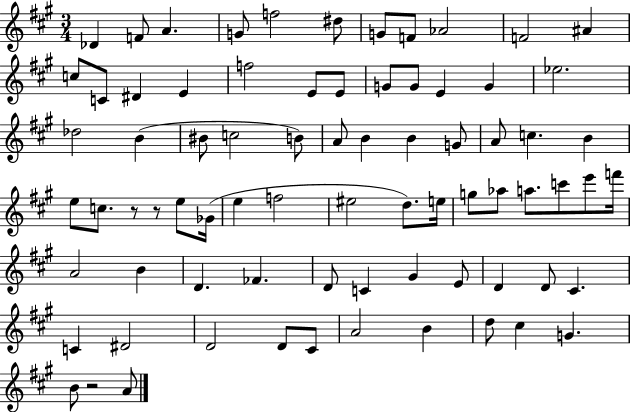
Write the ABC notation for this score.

X:1
T:
M:3/4
L:1/8
K:A
_D2 =F A3 | =G =f4 ^d | =G =F _A4 | =F4 ^A2 |
=c =C ^D2 E2 | =f4 E E | =G =G E2 =G2 | _e6 |
_d4 (B2 | ^B =c4 =B) | A B2 B2 =G | A =c3 B2 |
e =c3/2 z z e (_G/2 | e2 =f4 | ^e4 d3/2) =e/2 | =g _a =a3/2 =c' e' =f'/2 |
A4 B2 | D3 _F3 | D =C2 G2 E | D2 D C3 |
=C2 ^D4 | D4 D C | A4 B2 | d c2 =G3 |
B z4 A |]